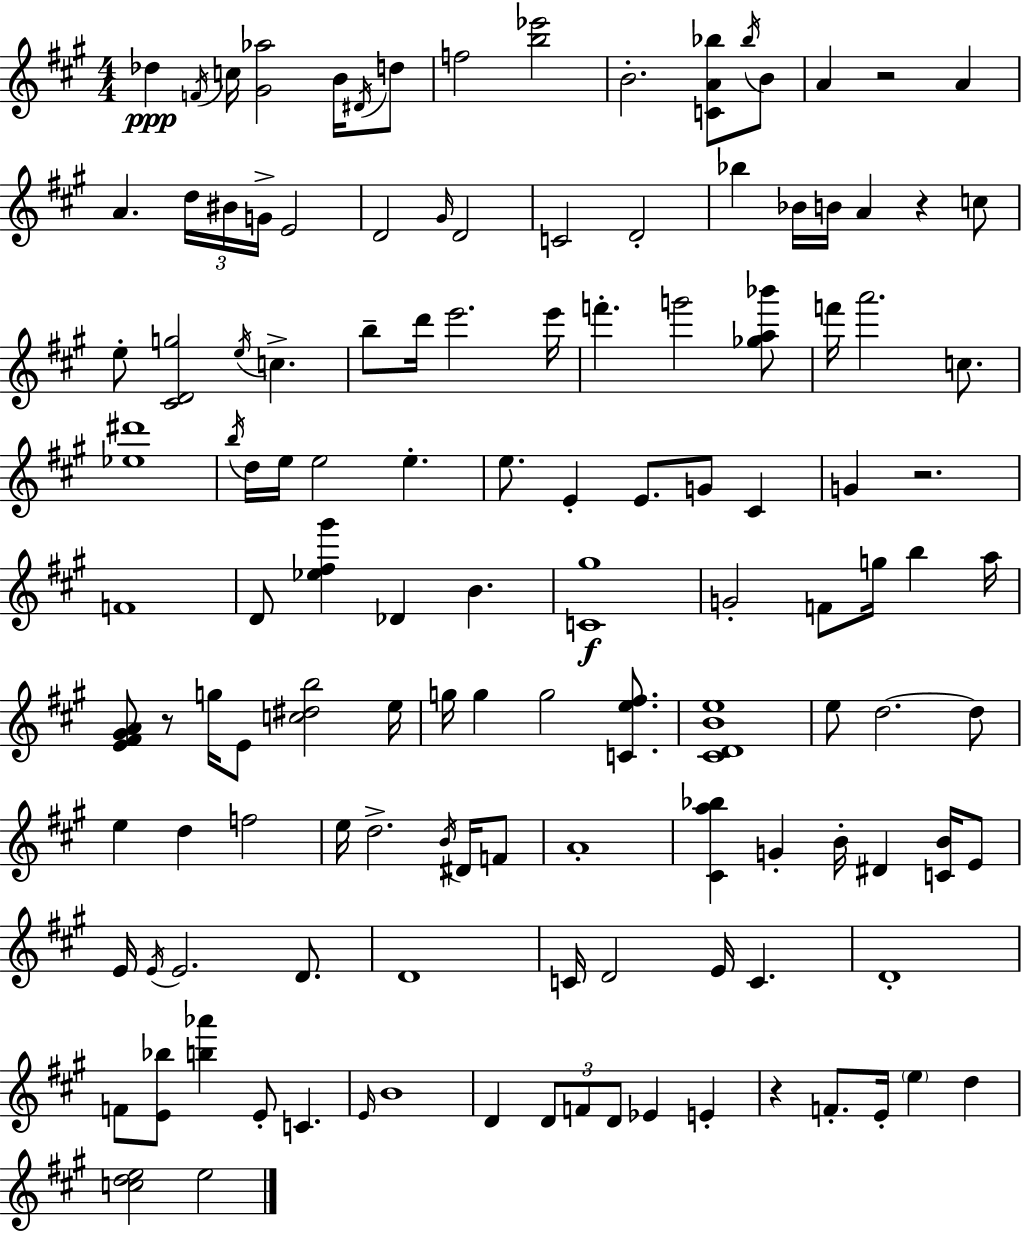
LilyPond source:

{
  \clef treble
  \numericTimeSignature
  \time 4/4
  \key a \major
  des''4\ppp \acciaccatura { f'16 } c''16 <gis' aes''>2 b'16 \acciaccatura { dis'16 } d''8 | f''2 <b'' ees'''>2 | b'2.-. <c' a' bes''>8 \acciaccatura { bes''16 } b'8 | a'4 r2 a'4 | \break a'4. \tuplet 3/2 { d''16 bis'16 g'16-> } e'2 | d'2 \grace { gis'16 } d'2 | c'2 d'2-. | bes''4 bes'16 b'16 a'4 r4 c''8 | \break e''8-. <cis' d' g''>2 \acciaccatura { e''16 } c''4.-> | b''8-- d'''16 e'''2. e'''16 | f'''4.-. g'''2 <ges'' a'' bes'''>8 | f'''16 a'''2. c''8. | \break <ees'' dis'''>1 | \acciaccatura { b''16 } d''16 e''16 e''2 e''4.-. | e''8. e'4-. e'8. g'8 cis'4 | g'4 r2. | \break f'1 | d'8 <ees'' fis'' gis'''>4 des'4 b'4. | <c' gis''>1\f | g'2-. f'8 g''16 b''4 a''16 | \break <e' fis' gis' a'>8 r8 g''16 e'8 <c'' dis'' b''>2 e''16 | g''16 g''4 g''2 <c' e'' fis''>8. | <cis' d' b' e''>1 | e''8 d''2.~ d''8 | \break e''4 d''4 f''2 | e''16 d''2.-> \acciaccatura { b'16 } dis'16 f'8 | a'1-. | <cis' a'' bes''>4 g'4-. b'16-. dis'4 <c' b'>16 e'8 | \break e'16 \acciaccatura { e'16 } e'2. d'8. | d'1 | c'16 d'2 e'16 c'4. | d'1-. | \break f'8 <e' bes''>8 <b'' aes'''>4 e'8-. c'4. | \grace { e'16 } b'1 | d'4 \tuplet 3/2 { d'8 f'8 d'8 } ees'4 e'4-. | r4 f'8.-. e'16-. \parenthesize e''4 d''4 | \break <c'' d'' e''>2 e''2 | \bar "|."
}